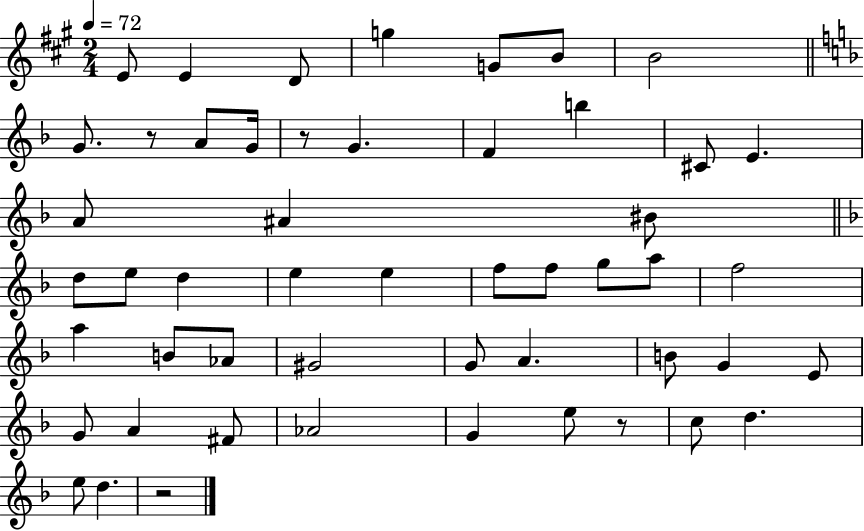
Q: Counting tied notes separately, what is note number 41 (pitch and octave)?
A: Ab4